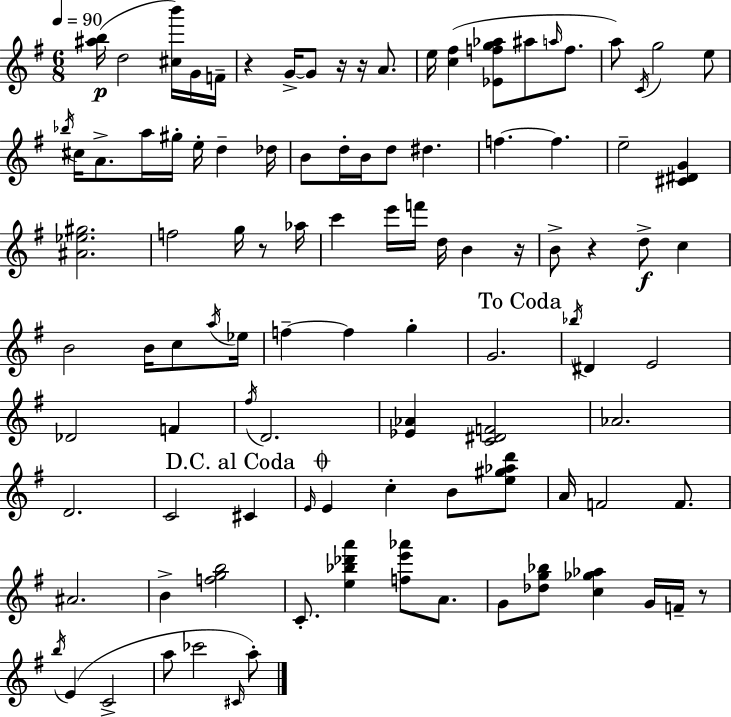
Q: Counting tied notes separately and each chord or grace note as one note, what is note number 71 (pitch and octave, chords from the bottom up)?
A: E4